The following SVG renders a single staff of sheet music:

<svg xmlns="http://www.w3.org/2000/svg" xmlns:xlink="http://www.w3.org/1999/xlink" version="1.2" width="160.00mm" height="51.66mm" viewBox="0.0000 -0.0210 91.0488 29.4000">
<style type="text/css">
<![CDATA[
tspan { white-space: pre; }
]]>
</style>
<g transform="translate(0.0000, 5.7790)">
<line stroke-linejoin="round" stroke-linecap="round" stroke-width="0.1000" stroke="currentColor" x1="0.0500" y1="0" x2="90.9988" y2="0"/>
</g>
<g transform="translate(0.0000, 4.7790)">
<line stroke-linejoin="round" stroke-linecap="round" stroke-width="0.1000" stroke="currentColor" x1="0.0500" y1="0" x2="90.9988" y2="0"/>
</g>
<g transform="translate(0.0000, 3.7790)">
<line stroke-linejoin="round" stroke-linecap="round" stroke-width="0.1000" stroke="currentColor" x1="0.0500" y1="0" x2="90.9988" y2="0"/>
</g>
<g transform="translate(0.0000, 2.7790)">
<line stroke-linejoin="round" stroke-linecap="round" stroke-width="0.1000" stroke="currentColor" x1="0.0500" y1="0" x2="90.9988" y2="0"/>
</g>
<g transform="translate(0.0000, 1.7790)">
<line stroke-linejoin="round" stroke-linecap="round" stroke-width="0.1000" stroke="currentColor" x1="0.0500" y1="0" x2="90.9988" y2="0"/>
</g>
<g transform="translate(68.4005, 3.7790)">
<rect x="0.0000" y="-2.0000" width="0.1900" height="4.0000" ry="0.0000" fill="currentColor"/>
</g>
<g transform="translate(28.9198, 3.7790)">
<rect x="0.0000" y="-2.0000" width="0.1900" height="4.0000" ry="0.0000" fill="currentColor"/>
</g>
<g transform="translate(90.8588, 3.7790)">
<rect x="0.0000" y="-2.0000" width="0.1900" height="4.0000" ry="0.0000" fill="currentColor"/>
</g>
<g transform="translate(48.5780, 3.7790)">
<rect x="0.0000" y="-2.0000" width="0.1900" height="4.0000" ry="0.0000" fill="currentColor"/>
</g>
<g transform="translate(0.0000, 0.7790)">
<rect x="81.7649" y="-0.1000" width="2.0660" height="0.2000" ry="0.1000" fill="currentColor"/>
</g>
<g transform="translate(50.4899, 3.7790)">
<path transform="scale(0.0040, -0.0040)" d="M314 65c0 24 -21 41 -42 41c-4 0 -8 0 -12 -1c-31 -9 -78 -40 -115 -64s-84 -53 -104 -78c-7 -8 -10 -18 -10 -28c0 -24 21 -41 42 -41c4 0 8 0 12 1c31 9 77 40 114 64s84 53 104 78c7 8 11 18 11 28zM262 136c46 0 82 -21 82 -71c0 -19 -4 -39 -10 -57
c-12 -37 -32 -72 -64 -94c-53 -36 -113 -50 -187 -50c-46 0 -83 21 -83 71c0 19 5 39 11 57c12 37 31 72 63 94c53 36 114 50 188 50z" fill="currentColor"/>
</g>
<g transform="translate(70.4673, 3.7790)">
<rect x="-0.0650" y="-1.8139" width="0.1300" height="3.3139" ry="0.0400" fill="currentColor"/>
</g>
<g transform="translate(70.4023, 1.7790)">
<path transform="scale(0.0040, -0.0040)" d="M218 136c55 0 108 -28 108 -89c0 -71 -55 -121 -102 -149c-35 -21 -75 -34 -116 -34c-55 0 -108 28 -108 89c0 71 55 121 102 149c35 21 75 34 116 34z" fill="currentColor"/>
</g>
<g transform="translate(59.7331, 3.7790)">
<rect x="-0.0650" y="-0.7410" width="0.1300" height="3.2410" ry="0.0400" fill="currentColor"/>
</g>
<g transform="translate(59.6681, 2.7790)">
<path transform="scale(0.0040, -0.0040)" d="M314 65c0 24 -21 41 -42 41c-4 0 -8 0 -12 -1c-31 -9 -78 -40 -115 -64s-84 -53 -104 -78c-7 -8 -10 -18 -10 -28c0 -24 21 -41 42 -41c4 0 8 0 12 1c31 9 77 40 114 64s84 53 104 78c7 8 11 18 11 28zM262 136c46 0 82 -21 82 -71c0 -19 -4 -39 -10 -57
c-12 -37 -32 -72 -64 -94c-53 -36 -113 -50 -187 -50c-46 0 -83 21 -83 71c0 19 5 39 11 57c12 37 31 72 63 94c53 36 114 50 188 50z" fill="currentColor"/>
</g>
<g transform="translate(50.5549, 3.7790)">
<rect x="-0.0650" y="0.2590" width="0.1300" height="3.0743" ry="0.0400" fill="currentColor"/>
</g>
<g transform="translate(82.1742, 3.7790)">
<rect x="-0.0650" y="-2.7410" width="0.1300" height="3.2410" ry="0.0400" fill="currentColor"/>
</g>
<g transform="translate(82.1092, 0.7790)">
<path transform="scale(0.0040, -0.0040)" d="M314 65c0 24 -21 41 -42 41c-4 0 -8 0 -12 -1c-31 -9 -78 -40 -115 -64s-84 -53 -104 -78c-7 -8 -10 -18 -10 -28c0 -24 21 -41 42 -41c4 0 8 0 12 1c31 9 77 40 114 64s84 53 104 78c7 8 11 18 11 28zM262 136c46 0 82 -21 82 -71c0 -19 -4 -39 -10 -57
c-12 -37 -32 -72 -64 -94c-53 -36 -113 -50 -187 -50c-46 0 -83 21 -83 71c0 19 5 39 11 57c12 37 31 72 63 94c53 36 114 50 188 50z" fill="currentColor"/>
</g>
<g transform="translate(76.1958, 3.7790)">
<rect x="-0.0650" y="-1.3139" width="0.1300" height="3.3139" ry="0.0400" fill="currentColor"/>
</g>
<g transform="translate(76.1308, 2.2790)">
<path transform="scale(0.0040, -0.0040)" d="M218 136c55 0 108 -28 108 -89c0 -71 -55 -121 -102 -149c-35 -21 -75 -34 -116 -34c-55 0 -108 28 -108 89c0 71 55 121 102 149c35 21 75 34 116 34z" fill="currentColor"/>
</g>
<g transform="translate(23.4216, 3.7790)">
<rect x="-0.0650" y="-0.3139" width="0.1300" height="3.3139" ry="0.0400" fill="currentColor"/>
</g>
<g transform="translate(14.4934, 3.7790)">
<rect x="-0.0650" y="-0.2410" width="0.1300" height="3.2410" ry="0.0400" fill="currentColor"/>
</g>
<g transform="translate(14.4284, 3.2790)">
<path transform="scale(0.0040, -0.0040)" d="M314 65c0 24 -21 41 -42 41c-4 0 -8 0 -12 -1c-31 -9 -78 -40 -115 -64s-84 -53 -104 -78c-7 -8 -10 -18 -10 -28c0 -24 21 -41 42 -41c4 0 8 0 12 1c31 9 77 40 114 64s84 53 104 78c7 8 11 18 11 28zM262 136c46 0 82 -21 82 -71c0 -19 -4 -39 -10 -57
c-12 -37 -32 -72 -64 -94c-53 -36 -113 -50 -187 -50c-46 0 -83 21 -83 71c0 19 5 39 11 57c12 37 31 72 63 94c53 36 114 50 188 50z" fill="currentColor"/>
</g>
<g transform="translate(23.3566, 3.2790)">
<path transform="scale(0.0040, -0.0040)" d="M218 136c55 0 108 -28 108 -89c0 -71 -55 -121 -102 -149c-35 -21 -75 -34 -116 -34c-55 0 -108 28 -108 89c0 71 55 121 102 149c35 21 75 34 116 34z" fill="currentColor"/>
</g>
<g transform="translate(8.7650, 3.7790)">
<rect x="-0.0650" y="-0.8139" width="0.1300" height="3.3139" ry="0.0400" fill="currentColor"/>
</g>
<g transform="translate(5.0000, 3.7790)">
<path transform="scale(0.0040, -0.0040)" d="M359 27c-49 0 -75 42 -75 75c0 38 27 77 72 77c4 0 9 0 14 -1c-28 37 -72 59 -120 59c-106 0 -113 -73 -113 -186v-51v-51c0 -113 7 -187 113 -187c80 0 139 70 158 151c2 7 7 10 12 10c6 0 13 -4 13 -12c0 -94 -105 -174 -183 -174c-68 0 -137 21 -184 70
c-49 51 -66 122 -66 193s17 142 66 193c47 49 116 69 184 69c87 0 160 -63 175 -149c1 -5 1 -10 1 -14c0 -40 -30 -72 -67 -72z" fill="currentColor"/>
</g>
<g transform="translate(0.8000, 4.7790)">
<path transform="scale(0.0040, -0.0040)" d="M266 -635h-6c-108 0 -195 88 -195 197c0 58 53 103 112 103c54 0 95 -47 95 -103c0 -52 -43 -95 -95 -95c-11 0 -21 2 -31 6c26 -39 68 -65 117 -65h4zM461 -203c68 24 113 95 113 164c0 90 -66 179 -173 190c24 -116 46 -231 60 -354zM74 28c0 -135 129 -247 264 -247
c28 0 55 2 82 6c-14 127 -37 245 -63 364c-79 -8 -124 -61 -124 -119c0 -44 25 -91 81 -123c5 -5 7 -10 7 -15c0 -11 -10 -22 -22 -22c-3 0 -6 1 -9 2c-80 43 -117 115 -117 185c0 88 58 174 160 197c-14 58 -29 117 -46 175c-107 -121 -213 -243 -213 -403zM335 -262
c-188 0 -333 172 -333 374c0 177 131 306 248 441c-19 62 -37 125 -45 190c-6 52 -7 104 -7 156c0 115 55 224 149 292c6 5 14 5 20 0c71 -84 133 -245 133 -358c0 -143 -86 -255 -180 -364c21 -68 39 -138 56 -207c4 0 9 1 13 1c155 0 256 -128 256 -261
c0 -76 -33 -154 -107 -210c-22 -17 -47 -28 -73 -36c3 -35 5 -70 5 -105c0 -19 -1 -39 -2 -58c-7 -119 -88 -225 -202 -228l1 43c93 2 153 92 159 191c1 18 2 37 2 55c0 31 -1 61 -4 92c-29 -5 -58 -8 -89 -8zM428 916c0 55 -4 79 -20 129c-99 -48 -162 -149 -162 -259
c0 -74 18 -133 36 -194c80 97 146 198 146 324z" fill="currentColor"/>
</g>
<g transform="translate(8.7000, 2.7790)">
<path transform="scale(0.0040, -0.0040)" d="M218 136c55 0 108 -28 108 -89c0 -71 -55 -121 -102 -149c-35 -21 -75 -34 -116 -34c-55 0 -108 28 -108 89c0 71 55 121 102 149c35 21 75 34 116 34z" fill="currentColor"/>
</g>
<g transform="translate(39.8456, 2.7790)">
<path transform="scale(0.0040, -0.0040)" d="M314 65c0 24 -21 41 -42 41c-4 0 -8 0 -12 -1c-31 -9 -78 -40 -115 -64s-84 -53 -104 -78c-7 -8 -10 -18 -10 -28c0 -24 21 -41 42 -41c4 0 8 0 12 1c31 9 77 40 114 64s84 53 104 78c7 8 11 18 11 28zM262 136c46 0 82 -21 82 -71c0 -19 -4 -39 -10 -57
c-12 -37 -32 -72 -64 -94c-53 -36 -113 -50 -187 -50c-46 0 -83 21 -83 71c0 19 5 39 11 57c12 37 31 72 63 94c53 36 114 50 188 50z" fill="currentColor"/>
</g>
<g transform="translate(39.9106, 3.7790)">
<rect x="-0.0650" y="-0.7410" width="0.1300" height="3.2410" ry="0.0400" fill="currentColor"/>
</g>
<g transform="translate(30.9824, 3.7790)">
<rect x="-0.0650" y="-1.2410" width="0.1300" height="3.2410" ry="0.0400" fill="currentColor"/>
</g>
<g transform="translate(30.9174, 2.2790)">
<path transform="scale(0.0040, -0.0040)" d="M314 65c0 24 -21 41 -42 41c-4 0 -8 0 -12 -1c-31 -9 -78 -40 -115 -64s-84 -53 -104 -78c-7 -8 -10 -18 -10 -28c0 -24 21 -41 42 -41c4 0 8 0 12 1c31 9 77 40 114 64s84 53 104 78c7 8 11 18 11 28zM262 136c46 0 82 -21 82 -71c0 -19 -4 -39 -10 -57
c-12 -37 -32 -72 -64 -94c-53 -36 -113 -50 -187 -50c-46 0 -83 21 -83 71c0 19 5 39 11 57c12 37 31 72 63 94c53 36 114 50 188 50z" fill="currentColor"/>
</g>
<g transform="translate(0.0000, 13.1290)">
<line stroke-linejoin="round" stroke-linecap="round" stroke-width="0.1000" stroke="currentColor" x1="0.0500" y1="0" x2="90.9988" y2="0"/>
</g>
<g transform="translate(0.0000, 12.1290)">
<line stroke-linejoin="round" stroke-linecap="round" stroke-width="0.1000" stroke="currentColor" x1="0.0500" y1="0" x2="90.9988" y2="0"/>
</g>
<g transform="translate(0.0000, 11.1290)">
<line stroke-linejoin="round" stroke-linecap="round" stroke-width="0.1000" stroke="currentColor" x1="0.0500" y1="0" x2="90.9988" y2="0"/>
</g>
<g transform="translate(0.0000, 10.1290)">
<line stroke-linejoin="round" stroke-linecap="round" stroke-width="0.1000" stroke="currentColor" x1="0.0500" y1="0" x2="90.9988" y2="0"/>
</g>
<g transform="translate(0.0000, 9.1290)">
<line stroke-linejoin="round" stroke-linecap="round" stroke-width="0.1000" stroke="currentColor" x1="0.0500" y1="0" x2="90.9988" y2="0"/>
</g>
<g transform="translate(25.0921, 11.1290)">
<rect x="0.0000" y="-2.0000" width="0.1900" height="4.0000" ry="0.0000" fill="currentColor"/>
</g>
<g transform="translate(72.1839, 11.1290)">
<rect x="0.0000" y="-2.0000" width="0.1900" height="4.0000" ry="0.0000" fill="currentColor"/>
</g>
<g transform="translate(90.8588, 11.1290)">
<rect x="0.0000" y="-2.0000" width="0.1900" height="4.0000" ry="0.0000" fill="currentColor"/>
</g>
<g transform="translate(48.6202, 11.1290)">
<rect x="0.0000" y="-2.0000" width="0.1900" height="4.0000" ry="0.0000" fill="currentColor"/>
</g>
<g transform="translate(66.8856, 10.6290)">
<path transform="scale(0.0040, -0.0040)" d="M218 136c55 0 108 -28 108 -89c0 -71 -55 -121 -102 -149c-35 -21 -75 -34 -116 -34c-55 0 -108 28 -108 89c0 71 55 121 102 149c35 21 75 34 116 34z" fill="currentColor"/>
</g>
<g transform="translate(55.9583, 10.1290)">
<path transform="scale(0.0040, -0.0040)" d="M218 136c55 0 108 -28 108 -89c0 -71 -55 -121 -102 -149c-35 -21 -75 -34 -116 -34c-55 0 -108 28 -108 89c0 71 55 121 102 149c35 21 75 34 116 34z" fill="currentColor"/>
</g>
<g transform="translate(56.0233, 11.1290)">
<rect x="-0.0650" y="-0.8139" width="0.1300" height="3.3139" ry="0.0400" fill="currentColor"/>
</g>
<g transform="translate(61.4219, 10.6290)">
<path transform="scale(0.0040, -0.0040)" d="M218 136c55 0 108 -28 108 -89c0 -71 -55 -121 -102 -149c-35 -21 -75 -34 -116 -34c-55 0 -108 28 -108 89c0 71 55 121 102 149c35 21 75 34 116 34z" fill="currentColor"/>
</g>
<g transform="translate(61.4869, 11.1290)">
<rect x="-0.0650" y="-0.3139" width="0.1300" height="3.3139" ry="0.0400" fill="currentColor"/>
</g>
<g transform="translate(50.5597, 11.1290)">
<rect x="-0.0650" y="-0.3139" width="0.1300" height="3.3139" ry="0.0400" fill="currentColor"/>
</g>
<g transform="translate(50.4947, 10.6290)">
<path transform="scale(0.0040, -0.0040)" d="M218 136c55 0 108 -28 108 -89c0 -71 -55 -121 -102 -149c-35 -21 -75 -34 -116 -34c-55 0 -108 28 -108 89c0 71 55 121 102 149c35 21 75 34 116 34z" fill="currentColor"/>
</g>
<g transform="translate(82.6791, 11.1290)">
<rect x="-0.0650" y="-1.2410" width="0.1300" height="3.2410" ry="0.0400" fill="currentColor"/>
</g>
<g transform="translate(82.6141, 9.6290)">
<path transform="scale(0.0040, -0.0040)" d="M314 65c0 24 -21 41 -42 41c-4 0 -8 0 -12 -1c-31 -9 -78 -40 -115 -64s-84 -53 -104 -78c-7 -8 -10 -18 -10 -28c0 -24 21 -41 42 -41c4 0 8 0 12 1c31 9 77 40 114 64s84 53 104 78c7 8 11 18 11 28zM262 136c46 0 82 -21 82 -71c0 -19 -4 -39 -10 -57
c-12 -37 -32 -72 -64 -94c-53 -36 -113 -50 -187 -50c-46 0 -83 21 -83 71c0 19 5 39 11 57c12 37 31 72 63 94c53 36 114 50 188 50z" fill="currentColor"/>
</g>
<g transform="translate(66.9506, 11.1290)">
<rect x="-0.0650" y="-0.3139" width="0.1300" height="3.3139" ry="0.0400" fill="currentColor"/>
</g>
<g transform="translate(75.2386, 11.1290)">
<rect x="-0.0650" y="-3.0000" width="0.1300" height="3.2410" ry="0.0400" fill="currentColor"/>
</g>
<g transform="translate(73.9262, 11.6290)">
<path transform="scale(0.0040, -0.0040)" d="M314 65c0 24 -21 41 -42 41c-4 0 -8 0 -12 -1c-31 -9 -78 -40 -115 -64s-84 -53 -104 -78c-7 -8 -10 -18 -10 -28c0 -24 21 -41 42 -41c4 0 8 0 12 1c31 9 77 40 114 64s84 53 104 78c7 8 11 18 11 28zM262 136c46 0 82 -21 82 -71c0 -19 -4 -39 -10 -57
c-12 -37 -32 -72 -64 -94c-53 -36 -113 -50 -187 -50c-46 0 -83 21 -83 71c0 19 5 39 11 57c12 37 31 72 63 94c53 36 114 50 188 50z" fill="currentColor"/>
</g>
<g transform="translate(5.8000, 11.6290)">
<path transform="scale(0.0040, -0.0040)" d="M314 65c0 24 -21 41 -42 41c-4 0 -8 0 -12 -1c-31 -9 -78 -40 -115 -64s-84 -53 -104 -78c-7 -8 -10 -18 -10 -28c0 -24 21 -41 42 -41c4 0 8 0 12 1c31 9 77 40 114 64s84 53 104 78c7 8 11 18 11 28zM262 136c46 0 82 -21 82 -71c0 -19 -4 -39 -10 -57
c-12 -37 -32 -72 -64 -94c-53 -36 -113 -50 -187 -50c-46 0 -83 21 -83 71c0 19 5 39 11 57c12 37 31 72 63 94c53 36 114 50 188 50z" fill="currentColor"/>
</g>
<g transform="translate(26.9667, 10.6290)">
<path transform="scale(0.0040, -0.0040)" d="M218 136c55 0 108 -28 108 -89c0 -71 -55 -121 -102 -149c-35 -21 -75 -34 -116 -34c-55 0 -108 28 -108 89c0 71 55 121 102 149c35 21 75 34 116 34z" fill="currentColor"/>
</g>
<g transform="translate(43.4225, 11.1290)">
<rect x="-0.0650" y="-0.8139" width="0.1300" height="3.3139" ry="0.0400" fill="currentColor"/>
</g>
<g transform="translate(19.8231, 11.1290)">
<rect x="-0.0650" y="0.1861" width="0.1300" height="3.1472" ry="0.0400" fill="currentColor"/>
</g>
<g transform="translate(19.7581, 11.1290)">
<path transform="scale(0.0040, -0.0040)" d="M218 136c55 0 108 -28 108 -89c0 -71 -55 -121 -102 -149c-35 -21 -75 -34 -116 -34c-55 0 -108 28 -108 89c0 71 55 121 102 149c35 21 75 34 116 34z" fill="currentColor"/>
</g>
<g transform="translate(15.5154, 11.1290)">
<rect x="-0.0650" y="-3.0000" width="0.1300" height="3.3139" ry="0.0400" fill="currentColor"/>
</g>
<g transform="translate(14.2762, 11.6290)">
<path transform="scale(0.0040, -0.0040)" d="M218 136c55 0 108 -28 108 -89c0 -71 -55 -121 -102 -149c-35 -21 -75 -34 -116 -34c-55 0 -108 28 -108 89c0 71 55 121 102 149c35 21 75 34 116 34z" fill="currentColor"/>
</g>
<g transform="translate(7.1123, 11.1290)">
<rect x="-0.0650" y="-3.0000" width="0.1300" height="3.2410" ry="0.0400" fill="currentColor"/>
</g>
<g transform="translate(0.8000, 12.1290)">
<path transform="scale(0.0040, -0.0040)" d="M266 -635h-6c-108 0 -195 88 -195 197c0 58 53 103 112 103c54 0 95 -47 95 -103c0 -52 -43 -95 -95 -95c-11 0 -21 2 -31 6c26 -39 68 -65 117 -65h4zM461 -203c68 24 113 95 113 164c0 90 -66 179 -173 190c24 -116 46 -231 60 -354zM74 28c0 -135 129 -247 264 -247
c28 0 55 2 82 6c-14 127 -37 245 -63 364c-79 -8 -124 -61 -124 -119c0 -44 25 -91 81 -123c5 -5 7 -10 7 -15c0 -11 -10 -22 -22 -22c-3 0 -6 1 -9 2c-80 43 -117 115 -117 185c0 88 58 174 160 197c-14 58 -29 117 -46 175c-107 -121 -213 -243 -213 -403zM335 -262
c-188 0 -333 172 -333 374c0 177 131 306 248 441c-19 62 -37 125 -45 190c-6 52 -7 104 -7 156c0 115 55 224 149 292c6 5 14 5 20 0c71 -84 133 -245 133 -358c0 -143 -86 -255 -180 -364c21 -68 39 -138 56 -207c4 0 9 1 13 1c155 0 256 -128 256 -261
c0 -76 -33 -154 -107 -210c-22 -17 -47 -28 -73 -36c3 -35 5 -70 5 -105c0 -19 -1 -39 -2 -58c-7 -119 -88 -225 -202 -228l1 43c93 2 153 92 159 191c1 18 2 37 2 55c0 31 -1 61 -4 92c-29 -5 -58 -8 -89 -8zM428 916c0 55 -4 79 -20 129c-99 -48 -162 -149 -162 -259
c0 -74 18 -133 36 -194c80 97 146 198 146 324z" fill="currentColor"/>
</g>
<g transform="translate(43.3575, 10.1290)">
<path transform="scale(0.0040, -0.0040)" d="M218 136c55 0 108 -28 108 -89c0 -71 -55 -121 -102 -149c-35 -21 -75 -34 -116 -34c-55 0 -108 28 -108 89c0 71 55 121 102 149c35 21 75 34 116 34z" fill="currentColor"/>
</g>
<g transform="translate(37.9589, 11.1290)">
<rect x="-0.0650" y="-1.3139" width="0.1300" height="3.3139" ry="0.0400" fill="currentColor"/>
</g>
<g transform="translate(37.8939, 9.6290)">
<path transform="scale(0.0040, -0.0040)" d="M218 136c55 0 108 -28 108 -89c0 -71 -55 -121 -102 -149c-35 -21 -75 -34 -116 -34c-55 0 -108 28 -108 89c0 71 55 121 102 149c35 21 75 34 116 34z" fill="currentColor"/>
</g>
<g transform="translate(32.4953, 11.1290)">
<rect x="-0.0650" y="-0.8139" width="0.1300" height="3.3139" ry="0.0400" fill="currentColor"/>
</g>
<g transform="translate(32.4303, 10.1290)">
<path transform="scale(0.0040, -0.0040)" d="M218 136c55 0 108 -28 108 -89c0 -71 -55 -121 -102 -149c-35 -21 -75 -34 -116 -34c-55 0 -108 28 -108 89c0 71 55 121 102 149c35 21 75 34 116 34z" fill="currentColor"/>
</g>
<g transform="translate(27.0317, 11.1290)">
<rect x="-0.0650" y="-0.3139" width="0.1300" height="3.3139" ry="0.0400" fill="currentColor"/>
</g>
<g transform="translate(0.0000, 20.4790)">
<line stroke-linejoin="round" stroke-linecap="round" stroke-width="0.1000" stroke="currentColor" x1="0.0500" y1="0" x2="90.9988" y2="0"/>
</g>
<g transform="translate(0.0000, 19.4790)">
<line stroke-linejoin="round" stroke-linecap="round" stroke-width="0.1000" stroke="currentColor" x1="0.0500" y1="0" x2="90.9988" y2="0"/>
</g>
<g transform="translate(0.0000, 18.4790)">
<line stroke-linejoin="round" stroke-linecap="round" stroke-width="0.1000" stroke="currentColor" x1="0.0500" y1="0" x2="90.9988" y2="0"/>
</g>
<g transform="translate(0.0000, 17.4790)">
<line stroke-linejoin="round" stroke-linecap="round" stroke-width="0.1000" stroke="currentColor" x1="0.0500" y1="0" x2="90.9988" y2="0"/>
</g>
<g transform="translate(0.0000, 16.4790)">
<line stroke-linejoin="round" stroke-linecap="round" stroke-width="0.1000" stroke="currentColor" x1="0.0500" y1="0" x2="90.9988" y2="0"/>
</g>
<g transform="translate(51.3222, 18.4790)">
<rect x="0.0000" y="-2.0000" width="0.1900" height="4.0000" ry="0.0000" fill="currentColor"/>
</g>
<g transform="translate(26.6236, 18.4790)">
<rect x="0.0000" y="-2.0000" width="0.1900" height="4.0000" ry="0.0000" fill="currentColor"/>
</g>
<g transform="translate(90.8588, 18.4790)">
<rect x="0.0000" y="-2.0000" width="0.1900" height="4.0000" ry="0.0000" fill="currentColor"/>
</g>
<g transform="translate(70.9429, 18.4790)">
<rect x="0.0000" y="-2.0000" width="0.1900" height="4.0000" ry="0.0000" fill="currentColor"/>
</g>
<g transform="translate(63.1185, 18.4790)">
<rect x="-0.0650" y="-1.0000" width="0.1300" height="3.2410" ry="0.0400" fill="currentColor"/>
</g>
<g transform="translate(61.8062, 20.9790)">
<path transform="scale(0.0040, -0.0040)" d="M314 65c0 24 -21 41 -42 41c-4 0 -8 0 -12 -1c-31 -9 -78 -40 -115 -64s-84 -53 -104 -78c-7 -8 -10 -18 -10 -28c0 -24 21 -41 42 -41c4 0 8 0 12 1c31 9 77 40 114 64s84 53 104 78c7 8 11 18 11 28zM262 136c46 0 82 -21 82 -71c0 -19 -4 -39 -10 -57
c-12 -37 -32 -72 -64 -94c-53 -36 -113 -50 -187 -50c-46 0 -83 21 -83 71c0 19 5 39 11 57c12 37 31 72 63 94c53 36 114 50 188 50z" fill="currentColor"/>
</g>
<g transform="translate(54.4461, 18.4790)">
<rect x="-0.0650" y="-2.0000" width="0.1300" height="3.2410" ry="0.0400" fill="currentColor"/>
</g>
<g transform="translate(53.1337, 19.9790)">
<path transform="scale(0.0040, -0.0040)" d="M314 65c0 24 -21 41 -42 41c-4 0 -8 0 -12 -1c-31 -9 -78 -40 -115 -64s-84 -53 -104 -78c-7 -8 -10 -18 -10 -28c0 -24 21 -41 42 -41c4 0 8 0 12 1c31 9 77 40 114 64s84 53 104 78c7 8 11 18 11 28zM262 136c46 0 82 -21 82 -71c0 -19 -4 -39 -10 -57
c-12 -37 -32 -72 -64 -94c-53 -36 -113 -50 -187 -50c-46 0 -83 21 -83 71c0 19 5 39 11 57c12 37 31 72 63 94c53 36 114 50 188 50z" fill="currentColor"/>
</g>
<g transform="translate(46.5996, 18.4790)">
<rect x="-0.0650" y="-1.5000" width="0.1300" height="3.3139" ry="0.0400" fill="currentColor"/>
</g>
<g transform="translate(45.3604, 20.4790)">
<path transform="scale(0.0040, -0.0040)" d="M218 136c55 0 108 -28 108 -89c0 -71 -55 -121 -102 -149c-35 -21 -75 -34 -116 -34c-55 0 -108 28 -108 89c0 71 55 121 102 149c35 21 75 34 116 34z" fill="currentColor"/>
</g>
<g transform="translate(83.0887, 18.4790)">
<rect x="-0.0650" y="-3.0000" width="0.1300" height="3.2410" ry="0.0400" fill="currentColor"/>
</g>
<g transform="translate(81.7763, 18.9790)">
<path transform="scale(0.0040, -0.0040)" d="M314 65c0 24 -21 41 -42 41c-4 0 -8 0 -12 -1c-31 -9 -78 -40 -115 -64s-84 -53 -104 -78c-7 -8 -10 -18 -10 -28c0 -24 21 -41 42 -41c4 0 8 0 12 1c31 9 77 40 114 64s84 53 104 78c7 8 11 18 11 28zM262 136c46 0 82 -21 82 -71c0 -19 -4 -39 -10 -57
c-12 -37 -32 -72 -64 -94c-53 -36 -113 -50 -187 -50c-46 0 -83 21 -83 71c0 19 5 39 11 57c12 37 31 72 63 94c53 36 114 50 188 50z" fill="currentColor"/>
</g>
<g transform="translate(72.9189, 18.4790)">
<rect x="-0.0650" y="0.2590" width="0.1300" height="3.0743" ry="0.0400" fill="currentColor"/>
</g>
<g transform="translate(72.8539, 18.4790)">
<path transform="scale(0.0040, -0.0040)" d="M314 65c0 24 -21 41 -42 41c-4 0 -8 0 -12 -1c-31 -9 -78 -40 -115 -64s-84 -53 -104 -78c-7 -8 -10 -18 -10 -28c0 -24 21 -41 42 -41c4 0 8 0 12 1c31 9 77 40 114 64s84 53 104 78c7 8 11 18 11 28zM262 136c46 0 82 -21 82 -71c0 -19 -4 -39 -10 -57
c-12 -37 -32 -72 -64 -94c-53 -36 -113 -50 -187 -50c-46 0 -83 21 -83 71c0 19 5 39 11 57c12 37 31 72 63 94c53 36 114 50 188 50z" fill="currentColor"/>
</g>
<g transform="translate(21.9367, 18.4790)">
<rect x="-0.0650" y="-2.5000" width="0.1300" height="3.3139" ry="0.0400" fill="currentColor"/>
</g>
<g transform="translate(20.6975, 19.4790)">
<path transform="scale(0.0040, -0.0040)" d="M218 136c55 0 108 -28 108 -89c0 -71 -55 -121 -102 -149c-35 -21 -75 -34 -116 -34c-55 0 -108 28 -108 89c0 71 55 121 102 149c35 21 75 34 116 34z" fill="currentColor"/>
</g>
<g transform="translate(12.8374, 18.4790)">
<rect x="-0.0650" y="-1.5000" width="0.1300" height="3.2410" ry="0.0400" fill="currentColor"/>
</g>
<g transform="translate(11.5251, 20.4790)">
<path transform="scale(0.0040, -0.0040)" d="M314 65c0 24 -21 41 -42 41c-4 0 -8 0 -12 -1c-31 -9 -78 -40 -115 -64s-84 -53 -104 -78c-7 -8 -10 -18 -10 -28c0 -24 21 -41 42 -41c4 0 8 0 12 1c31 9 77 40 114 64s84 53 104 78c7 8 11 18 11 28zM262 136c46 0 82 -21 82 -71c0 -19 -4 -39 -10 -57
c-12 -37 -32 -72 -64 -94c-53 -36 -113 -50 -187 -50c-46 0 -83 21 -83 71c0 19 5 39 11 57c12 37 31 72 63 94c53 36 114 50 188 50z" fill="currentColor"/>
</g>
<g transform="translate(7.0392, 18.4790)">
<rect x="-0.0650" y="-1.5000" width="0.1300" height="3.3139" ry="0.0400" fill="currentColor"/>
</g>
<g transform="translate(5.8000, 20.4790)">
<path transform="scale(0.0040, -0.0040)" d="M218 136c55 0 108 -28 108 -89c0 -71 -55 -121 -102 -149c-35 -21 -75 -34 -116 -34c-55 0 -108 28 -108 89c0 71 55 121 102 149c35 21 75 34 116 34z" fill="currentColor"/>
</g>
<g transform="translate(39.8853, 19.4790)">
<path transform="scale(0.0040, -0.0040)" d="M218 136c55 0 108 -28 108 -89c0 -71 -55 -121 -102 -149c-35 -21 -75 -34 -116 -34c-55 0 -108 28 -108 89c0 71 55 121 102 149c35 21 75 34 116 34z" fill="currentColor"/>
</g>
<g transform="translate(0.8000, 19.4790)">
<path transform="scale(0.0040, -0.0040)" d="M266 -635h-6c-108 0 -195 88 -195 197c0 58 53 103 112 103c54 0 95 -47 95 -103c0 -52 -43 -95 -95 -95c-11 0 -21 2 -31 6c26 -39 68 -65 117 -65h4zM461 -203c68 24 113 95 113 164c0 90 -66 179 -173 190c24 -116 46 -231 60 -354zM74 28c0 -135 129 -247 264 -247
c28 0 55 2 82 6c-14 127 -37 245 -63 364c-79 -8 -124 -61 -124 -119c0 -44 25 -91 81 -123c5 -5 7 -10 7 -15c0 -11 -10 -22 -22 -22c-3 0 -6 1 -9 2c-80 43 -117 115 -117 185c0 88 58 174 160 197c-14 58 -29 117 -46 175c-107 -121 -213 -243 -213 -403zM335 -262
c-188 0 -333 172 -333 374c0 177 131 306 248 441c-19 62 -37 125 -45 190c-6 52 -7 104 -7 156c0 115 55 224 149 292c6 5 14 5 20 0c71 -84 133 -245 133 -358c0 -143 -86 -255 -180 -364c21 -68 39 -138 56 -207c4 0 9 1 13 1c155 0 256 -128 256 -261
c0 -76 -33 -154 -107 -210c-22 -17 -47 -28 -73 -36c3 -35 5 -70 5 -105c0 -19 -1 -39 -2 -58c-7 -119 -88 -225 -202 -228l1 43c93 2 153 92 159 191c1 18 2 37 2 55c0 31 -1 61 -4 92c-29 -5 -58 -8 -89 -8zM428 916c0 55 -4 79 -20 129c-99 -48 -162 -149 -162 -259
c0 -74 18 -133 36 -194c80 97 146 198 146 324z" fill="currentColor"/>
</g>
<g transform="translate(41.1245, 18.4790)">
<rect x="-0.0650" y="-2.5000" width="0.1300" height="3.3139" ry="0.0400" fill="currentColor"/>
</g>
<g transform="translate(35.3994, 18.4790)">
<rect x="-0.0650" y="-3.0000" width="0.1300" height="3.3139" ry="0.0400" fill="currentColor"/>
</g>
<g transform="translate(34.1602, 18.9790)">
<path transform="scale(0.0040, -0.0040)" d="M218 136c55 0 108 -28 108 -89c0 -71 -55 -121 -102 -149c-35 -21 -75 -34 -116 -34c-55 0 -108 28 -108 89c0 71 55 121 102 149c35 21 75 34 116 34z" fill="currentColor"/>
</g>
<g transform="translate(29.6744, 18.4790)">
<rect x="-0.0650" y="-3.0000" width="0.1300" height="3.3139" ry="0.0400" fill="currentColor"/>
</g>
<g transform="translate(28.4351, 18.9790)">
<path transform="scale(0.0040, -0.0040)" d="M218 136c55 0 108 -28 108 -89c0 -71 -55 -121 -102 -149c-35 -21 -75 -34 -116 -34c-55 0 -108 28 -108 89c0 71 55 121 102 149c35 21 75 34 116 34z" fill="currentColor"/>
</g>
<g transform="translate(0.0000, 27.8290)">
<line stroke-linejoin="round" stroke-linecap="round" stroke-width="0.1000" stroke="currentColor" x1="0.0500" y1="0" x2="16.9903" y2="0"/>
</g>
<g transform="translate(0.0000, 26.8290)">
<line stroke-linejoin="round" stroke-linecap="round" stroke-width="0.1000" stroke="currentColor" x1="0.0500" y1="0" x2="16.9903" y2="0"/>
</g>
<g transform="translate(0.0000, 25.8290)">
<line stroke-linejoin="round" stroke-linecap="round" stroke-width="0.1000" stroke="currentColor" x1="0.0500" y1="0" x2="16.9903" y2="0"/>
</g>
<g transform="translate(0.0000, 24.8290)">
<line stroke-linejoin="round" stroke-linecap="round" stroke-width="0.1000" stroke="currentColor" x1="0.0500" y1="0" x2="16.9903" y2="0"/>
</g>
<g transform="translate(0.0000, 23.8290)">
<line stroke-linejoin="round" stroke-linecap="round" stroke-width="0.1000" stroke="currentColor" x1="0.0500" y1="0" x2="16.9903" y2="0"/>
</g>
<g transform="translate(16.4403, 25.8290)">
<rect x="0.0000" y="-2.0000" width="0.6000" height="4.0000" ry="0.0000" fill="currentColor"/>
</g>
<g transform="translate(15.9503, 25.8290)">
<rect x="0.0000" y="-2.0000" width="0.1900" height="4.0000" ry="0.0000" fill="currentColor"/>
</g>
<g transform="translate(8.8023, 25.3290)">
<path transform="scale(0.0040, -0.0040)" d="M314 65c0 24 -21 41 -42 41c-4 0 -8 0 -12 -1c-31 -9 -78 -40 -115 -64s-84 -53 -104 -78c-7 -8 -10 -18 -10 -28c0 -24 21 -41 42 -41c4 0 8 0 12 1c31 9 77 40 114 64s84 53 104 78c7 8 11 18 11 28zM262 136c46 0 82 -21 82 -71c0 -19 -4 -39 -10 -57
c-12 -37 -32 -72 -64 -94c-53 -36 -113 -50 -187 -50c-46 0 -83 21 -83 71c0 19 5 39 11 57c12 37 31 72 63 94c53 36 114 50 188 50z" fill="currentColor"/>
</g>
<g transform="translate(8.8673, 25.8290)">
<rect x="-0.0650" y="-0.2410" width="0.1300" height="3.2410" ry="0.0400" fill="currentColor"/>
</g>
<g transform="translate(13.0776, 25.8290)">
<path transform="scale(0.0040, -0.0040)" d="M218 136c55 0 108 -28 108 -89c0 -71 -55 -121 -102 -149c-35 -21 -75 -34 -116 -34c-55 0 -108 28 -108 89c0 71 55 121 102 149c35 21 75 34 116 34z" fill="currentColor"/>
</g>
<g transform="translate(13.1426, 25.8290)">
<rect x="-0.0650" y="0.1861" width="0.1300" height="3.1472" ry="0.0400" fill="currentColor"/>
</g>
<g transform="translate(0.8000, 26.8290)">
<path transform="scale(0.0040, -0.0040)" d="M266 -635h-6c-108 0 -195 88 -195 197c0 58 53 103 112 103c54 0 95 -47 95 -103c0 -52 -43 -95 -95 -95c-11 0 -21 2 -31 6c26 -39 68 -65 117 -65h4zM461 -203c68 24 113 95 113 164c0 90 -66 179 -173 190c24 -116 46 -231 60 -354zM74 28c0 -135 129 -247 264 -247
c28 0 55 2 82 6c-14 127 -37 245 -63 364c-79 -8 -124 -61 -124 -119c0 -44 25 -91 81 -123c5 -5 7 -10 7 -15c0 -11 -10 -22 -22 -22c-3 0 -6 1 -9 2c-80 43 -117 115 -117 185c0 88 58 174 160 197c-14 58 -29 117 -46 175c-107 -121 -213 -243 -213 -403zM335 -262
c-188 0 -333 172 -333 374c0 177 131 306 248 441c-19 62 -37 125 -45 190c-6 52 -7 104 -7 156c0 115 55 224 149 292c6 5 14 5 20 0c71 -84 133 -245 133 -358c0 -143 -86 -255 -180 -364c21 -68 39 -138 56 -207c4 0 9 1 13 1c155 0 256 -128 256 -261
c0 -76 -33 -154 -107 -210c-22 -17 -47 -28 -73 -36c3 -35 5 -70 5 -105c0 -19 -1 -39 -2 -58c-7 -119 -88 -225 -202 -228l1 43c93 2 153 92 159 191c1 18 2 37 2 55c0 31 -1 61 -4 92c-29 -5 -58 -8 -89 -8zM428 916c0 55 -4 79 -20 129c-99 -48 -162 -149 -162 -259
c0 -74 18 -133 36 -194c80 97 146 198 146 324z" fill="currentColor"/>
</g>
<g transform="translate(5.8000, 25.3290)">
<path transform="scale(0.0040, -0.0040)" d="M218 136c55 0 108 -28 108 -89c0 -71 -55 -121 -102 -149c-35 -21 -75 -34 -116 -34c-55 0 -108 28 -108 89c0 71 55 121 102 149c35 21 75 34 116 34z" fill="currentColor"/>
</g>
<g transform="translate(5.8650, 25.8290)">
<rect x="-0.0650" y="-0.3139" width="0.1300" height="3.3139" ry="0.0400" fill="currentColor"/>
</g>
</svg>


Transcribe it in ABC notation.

X:1
T:
M:C
L:1/8
K:C
d2 c4 c2 | e4 d4 | B4 d4 | f2 e2 a4 |
A4 A2 B2 | c2 d2 e2 d2 | c2 d2 c2 c2 | A4 e4 |
E2 E4 G2 | A2 A2 G2 E2 | F4 D4 | B4 A4 |
c2 c4 B2 |]